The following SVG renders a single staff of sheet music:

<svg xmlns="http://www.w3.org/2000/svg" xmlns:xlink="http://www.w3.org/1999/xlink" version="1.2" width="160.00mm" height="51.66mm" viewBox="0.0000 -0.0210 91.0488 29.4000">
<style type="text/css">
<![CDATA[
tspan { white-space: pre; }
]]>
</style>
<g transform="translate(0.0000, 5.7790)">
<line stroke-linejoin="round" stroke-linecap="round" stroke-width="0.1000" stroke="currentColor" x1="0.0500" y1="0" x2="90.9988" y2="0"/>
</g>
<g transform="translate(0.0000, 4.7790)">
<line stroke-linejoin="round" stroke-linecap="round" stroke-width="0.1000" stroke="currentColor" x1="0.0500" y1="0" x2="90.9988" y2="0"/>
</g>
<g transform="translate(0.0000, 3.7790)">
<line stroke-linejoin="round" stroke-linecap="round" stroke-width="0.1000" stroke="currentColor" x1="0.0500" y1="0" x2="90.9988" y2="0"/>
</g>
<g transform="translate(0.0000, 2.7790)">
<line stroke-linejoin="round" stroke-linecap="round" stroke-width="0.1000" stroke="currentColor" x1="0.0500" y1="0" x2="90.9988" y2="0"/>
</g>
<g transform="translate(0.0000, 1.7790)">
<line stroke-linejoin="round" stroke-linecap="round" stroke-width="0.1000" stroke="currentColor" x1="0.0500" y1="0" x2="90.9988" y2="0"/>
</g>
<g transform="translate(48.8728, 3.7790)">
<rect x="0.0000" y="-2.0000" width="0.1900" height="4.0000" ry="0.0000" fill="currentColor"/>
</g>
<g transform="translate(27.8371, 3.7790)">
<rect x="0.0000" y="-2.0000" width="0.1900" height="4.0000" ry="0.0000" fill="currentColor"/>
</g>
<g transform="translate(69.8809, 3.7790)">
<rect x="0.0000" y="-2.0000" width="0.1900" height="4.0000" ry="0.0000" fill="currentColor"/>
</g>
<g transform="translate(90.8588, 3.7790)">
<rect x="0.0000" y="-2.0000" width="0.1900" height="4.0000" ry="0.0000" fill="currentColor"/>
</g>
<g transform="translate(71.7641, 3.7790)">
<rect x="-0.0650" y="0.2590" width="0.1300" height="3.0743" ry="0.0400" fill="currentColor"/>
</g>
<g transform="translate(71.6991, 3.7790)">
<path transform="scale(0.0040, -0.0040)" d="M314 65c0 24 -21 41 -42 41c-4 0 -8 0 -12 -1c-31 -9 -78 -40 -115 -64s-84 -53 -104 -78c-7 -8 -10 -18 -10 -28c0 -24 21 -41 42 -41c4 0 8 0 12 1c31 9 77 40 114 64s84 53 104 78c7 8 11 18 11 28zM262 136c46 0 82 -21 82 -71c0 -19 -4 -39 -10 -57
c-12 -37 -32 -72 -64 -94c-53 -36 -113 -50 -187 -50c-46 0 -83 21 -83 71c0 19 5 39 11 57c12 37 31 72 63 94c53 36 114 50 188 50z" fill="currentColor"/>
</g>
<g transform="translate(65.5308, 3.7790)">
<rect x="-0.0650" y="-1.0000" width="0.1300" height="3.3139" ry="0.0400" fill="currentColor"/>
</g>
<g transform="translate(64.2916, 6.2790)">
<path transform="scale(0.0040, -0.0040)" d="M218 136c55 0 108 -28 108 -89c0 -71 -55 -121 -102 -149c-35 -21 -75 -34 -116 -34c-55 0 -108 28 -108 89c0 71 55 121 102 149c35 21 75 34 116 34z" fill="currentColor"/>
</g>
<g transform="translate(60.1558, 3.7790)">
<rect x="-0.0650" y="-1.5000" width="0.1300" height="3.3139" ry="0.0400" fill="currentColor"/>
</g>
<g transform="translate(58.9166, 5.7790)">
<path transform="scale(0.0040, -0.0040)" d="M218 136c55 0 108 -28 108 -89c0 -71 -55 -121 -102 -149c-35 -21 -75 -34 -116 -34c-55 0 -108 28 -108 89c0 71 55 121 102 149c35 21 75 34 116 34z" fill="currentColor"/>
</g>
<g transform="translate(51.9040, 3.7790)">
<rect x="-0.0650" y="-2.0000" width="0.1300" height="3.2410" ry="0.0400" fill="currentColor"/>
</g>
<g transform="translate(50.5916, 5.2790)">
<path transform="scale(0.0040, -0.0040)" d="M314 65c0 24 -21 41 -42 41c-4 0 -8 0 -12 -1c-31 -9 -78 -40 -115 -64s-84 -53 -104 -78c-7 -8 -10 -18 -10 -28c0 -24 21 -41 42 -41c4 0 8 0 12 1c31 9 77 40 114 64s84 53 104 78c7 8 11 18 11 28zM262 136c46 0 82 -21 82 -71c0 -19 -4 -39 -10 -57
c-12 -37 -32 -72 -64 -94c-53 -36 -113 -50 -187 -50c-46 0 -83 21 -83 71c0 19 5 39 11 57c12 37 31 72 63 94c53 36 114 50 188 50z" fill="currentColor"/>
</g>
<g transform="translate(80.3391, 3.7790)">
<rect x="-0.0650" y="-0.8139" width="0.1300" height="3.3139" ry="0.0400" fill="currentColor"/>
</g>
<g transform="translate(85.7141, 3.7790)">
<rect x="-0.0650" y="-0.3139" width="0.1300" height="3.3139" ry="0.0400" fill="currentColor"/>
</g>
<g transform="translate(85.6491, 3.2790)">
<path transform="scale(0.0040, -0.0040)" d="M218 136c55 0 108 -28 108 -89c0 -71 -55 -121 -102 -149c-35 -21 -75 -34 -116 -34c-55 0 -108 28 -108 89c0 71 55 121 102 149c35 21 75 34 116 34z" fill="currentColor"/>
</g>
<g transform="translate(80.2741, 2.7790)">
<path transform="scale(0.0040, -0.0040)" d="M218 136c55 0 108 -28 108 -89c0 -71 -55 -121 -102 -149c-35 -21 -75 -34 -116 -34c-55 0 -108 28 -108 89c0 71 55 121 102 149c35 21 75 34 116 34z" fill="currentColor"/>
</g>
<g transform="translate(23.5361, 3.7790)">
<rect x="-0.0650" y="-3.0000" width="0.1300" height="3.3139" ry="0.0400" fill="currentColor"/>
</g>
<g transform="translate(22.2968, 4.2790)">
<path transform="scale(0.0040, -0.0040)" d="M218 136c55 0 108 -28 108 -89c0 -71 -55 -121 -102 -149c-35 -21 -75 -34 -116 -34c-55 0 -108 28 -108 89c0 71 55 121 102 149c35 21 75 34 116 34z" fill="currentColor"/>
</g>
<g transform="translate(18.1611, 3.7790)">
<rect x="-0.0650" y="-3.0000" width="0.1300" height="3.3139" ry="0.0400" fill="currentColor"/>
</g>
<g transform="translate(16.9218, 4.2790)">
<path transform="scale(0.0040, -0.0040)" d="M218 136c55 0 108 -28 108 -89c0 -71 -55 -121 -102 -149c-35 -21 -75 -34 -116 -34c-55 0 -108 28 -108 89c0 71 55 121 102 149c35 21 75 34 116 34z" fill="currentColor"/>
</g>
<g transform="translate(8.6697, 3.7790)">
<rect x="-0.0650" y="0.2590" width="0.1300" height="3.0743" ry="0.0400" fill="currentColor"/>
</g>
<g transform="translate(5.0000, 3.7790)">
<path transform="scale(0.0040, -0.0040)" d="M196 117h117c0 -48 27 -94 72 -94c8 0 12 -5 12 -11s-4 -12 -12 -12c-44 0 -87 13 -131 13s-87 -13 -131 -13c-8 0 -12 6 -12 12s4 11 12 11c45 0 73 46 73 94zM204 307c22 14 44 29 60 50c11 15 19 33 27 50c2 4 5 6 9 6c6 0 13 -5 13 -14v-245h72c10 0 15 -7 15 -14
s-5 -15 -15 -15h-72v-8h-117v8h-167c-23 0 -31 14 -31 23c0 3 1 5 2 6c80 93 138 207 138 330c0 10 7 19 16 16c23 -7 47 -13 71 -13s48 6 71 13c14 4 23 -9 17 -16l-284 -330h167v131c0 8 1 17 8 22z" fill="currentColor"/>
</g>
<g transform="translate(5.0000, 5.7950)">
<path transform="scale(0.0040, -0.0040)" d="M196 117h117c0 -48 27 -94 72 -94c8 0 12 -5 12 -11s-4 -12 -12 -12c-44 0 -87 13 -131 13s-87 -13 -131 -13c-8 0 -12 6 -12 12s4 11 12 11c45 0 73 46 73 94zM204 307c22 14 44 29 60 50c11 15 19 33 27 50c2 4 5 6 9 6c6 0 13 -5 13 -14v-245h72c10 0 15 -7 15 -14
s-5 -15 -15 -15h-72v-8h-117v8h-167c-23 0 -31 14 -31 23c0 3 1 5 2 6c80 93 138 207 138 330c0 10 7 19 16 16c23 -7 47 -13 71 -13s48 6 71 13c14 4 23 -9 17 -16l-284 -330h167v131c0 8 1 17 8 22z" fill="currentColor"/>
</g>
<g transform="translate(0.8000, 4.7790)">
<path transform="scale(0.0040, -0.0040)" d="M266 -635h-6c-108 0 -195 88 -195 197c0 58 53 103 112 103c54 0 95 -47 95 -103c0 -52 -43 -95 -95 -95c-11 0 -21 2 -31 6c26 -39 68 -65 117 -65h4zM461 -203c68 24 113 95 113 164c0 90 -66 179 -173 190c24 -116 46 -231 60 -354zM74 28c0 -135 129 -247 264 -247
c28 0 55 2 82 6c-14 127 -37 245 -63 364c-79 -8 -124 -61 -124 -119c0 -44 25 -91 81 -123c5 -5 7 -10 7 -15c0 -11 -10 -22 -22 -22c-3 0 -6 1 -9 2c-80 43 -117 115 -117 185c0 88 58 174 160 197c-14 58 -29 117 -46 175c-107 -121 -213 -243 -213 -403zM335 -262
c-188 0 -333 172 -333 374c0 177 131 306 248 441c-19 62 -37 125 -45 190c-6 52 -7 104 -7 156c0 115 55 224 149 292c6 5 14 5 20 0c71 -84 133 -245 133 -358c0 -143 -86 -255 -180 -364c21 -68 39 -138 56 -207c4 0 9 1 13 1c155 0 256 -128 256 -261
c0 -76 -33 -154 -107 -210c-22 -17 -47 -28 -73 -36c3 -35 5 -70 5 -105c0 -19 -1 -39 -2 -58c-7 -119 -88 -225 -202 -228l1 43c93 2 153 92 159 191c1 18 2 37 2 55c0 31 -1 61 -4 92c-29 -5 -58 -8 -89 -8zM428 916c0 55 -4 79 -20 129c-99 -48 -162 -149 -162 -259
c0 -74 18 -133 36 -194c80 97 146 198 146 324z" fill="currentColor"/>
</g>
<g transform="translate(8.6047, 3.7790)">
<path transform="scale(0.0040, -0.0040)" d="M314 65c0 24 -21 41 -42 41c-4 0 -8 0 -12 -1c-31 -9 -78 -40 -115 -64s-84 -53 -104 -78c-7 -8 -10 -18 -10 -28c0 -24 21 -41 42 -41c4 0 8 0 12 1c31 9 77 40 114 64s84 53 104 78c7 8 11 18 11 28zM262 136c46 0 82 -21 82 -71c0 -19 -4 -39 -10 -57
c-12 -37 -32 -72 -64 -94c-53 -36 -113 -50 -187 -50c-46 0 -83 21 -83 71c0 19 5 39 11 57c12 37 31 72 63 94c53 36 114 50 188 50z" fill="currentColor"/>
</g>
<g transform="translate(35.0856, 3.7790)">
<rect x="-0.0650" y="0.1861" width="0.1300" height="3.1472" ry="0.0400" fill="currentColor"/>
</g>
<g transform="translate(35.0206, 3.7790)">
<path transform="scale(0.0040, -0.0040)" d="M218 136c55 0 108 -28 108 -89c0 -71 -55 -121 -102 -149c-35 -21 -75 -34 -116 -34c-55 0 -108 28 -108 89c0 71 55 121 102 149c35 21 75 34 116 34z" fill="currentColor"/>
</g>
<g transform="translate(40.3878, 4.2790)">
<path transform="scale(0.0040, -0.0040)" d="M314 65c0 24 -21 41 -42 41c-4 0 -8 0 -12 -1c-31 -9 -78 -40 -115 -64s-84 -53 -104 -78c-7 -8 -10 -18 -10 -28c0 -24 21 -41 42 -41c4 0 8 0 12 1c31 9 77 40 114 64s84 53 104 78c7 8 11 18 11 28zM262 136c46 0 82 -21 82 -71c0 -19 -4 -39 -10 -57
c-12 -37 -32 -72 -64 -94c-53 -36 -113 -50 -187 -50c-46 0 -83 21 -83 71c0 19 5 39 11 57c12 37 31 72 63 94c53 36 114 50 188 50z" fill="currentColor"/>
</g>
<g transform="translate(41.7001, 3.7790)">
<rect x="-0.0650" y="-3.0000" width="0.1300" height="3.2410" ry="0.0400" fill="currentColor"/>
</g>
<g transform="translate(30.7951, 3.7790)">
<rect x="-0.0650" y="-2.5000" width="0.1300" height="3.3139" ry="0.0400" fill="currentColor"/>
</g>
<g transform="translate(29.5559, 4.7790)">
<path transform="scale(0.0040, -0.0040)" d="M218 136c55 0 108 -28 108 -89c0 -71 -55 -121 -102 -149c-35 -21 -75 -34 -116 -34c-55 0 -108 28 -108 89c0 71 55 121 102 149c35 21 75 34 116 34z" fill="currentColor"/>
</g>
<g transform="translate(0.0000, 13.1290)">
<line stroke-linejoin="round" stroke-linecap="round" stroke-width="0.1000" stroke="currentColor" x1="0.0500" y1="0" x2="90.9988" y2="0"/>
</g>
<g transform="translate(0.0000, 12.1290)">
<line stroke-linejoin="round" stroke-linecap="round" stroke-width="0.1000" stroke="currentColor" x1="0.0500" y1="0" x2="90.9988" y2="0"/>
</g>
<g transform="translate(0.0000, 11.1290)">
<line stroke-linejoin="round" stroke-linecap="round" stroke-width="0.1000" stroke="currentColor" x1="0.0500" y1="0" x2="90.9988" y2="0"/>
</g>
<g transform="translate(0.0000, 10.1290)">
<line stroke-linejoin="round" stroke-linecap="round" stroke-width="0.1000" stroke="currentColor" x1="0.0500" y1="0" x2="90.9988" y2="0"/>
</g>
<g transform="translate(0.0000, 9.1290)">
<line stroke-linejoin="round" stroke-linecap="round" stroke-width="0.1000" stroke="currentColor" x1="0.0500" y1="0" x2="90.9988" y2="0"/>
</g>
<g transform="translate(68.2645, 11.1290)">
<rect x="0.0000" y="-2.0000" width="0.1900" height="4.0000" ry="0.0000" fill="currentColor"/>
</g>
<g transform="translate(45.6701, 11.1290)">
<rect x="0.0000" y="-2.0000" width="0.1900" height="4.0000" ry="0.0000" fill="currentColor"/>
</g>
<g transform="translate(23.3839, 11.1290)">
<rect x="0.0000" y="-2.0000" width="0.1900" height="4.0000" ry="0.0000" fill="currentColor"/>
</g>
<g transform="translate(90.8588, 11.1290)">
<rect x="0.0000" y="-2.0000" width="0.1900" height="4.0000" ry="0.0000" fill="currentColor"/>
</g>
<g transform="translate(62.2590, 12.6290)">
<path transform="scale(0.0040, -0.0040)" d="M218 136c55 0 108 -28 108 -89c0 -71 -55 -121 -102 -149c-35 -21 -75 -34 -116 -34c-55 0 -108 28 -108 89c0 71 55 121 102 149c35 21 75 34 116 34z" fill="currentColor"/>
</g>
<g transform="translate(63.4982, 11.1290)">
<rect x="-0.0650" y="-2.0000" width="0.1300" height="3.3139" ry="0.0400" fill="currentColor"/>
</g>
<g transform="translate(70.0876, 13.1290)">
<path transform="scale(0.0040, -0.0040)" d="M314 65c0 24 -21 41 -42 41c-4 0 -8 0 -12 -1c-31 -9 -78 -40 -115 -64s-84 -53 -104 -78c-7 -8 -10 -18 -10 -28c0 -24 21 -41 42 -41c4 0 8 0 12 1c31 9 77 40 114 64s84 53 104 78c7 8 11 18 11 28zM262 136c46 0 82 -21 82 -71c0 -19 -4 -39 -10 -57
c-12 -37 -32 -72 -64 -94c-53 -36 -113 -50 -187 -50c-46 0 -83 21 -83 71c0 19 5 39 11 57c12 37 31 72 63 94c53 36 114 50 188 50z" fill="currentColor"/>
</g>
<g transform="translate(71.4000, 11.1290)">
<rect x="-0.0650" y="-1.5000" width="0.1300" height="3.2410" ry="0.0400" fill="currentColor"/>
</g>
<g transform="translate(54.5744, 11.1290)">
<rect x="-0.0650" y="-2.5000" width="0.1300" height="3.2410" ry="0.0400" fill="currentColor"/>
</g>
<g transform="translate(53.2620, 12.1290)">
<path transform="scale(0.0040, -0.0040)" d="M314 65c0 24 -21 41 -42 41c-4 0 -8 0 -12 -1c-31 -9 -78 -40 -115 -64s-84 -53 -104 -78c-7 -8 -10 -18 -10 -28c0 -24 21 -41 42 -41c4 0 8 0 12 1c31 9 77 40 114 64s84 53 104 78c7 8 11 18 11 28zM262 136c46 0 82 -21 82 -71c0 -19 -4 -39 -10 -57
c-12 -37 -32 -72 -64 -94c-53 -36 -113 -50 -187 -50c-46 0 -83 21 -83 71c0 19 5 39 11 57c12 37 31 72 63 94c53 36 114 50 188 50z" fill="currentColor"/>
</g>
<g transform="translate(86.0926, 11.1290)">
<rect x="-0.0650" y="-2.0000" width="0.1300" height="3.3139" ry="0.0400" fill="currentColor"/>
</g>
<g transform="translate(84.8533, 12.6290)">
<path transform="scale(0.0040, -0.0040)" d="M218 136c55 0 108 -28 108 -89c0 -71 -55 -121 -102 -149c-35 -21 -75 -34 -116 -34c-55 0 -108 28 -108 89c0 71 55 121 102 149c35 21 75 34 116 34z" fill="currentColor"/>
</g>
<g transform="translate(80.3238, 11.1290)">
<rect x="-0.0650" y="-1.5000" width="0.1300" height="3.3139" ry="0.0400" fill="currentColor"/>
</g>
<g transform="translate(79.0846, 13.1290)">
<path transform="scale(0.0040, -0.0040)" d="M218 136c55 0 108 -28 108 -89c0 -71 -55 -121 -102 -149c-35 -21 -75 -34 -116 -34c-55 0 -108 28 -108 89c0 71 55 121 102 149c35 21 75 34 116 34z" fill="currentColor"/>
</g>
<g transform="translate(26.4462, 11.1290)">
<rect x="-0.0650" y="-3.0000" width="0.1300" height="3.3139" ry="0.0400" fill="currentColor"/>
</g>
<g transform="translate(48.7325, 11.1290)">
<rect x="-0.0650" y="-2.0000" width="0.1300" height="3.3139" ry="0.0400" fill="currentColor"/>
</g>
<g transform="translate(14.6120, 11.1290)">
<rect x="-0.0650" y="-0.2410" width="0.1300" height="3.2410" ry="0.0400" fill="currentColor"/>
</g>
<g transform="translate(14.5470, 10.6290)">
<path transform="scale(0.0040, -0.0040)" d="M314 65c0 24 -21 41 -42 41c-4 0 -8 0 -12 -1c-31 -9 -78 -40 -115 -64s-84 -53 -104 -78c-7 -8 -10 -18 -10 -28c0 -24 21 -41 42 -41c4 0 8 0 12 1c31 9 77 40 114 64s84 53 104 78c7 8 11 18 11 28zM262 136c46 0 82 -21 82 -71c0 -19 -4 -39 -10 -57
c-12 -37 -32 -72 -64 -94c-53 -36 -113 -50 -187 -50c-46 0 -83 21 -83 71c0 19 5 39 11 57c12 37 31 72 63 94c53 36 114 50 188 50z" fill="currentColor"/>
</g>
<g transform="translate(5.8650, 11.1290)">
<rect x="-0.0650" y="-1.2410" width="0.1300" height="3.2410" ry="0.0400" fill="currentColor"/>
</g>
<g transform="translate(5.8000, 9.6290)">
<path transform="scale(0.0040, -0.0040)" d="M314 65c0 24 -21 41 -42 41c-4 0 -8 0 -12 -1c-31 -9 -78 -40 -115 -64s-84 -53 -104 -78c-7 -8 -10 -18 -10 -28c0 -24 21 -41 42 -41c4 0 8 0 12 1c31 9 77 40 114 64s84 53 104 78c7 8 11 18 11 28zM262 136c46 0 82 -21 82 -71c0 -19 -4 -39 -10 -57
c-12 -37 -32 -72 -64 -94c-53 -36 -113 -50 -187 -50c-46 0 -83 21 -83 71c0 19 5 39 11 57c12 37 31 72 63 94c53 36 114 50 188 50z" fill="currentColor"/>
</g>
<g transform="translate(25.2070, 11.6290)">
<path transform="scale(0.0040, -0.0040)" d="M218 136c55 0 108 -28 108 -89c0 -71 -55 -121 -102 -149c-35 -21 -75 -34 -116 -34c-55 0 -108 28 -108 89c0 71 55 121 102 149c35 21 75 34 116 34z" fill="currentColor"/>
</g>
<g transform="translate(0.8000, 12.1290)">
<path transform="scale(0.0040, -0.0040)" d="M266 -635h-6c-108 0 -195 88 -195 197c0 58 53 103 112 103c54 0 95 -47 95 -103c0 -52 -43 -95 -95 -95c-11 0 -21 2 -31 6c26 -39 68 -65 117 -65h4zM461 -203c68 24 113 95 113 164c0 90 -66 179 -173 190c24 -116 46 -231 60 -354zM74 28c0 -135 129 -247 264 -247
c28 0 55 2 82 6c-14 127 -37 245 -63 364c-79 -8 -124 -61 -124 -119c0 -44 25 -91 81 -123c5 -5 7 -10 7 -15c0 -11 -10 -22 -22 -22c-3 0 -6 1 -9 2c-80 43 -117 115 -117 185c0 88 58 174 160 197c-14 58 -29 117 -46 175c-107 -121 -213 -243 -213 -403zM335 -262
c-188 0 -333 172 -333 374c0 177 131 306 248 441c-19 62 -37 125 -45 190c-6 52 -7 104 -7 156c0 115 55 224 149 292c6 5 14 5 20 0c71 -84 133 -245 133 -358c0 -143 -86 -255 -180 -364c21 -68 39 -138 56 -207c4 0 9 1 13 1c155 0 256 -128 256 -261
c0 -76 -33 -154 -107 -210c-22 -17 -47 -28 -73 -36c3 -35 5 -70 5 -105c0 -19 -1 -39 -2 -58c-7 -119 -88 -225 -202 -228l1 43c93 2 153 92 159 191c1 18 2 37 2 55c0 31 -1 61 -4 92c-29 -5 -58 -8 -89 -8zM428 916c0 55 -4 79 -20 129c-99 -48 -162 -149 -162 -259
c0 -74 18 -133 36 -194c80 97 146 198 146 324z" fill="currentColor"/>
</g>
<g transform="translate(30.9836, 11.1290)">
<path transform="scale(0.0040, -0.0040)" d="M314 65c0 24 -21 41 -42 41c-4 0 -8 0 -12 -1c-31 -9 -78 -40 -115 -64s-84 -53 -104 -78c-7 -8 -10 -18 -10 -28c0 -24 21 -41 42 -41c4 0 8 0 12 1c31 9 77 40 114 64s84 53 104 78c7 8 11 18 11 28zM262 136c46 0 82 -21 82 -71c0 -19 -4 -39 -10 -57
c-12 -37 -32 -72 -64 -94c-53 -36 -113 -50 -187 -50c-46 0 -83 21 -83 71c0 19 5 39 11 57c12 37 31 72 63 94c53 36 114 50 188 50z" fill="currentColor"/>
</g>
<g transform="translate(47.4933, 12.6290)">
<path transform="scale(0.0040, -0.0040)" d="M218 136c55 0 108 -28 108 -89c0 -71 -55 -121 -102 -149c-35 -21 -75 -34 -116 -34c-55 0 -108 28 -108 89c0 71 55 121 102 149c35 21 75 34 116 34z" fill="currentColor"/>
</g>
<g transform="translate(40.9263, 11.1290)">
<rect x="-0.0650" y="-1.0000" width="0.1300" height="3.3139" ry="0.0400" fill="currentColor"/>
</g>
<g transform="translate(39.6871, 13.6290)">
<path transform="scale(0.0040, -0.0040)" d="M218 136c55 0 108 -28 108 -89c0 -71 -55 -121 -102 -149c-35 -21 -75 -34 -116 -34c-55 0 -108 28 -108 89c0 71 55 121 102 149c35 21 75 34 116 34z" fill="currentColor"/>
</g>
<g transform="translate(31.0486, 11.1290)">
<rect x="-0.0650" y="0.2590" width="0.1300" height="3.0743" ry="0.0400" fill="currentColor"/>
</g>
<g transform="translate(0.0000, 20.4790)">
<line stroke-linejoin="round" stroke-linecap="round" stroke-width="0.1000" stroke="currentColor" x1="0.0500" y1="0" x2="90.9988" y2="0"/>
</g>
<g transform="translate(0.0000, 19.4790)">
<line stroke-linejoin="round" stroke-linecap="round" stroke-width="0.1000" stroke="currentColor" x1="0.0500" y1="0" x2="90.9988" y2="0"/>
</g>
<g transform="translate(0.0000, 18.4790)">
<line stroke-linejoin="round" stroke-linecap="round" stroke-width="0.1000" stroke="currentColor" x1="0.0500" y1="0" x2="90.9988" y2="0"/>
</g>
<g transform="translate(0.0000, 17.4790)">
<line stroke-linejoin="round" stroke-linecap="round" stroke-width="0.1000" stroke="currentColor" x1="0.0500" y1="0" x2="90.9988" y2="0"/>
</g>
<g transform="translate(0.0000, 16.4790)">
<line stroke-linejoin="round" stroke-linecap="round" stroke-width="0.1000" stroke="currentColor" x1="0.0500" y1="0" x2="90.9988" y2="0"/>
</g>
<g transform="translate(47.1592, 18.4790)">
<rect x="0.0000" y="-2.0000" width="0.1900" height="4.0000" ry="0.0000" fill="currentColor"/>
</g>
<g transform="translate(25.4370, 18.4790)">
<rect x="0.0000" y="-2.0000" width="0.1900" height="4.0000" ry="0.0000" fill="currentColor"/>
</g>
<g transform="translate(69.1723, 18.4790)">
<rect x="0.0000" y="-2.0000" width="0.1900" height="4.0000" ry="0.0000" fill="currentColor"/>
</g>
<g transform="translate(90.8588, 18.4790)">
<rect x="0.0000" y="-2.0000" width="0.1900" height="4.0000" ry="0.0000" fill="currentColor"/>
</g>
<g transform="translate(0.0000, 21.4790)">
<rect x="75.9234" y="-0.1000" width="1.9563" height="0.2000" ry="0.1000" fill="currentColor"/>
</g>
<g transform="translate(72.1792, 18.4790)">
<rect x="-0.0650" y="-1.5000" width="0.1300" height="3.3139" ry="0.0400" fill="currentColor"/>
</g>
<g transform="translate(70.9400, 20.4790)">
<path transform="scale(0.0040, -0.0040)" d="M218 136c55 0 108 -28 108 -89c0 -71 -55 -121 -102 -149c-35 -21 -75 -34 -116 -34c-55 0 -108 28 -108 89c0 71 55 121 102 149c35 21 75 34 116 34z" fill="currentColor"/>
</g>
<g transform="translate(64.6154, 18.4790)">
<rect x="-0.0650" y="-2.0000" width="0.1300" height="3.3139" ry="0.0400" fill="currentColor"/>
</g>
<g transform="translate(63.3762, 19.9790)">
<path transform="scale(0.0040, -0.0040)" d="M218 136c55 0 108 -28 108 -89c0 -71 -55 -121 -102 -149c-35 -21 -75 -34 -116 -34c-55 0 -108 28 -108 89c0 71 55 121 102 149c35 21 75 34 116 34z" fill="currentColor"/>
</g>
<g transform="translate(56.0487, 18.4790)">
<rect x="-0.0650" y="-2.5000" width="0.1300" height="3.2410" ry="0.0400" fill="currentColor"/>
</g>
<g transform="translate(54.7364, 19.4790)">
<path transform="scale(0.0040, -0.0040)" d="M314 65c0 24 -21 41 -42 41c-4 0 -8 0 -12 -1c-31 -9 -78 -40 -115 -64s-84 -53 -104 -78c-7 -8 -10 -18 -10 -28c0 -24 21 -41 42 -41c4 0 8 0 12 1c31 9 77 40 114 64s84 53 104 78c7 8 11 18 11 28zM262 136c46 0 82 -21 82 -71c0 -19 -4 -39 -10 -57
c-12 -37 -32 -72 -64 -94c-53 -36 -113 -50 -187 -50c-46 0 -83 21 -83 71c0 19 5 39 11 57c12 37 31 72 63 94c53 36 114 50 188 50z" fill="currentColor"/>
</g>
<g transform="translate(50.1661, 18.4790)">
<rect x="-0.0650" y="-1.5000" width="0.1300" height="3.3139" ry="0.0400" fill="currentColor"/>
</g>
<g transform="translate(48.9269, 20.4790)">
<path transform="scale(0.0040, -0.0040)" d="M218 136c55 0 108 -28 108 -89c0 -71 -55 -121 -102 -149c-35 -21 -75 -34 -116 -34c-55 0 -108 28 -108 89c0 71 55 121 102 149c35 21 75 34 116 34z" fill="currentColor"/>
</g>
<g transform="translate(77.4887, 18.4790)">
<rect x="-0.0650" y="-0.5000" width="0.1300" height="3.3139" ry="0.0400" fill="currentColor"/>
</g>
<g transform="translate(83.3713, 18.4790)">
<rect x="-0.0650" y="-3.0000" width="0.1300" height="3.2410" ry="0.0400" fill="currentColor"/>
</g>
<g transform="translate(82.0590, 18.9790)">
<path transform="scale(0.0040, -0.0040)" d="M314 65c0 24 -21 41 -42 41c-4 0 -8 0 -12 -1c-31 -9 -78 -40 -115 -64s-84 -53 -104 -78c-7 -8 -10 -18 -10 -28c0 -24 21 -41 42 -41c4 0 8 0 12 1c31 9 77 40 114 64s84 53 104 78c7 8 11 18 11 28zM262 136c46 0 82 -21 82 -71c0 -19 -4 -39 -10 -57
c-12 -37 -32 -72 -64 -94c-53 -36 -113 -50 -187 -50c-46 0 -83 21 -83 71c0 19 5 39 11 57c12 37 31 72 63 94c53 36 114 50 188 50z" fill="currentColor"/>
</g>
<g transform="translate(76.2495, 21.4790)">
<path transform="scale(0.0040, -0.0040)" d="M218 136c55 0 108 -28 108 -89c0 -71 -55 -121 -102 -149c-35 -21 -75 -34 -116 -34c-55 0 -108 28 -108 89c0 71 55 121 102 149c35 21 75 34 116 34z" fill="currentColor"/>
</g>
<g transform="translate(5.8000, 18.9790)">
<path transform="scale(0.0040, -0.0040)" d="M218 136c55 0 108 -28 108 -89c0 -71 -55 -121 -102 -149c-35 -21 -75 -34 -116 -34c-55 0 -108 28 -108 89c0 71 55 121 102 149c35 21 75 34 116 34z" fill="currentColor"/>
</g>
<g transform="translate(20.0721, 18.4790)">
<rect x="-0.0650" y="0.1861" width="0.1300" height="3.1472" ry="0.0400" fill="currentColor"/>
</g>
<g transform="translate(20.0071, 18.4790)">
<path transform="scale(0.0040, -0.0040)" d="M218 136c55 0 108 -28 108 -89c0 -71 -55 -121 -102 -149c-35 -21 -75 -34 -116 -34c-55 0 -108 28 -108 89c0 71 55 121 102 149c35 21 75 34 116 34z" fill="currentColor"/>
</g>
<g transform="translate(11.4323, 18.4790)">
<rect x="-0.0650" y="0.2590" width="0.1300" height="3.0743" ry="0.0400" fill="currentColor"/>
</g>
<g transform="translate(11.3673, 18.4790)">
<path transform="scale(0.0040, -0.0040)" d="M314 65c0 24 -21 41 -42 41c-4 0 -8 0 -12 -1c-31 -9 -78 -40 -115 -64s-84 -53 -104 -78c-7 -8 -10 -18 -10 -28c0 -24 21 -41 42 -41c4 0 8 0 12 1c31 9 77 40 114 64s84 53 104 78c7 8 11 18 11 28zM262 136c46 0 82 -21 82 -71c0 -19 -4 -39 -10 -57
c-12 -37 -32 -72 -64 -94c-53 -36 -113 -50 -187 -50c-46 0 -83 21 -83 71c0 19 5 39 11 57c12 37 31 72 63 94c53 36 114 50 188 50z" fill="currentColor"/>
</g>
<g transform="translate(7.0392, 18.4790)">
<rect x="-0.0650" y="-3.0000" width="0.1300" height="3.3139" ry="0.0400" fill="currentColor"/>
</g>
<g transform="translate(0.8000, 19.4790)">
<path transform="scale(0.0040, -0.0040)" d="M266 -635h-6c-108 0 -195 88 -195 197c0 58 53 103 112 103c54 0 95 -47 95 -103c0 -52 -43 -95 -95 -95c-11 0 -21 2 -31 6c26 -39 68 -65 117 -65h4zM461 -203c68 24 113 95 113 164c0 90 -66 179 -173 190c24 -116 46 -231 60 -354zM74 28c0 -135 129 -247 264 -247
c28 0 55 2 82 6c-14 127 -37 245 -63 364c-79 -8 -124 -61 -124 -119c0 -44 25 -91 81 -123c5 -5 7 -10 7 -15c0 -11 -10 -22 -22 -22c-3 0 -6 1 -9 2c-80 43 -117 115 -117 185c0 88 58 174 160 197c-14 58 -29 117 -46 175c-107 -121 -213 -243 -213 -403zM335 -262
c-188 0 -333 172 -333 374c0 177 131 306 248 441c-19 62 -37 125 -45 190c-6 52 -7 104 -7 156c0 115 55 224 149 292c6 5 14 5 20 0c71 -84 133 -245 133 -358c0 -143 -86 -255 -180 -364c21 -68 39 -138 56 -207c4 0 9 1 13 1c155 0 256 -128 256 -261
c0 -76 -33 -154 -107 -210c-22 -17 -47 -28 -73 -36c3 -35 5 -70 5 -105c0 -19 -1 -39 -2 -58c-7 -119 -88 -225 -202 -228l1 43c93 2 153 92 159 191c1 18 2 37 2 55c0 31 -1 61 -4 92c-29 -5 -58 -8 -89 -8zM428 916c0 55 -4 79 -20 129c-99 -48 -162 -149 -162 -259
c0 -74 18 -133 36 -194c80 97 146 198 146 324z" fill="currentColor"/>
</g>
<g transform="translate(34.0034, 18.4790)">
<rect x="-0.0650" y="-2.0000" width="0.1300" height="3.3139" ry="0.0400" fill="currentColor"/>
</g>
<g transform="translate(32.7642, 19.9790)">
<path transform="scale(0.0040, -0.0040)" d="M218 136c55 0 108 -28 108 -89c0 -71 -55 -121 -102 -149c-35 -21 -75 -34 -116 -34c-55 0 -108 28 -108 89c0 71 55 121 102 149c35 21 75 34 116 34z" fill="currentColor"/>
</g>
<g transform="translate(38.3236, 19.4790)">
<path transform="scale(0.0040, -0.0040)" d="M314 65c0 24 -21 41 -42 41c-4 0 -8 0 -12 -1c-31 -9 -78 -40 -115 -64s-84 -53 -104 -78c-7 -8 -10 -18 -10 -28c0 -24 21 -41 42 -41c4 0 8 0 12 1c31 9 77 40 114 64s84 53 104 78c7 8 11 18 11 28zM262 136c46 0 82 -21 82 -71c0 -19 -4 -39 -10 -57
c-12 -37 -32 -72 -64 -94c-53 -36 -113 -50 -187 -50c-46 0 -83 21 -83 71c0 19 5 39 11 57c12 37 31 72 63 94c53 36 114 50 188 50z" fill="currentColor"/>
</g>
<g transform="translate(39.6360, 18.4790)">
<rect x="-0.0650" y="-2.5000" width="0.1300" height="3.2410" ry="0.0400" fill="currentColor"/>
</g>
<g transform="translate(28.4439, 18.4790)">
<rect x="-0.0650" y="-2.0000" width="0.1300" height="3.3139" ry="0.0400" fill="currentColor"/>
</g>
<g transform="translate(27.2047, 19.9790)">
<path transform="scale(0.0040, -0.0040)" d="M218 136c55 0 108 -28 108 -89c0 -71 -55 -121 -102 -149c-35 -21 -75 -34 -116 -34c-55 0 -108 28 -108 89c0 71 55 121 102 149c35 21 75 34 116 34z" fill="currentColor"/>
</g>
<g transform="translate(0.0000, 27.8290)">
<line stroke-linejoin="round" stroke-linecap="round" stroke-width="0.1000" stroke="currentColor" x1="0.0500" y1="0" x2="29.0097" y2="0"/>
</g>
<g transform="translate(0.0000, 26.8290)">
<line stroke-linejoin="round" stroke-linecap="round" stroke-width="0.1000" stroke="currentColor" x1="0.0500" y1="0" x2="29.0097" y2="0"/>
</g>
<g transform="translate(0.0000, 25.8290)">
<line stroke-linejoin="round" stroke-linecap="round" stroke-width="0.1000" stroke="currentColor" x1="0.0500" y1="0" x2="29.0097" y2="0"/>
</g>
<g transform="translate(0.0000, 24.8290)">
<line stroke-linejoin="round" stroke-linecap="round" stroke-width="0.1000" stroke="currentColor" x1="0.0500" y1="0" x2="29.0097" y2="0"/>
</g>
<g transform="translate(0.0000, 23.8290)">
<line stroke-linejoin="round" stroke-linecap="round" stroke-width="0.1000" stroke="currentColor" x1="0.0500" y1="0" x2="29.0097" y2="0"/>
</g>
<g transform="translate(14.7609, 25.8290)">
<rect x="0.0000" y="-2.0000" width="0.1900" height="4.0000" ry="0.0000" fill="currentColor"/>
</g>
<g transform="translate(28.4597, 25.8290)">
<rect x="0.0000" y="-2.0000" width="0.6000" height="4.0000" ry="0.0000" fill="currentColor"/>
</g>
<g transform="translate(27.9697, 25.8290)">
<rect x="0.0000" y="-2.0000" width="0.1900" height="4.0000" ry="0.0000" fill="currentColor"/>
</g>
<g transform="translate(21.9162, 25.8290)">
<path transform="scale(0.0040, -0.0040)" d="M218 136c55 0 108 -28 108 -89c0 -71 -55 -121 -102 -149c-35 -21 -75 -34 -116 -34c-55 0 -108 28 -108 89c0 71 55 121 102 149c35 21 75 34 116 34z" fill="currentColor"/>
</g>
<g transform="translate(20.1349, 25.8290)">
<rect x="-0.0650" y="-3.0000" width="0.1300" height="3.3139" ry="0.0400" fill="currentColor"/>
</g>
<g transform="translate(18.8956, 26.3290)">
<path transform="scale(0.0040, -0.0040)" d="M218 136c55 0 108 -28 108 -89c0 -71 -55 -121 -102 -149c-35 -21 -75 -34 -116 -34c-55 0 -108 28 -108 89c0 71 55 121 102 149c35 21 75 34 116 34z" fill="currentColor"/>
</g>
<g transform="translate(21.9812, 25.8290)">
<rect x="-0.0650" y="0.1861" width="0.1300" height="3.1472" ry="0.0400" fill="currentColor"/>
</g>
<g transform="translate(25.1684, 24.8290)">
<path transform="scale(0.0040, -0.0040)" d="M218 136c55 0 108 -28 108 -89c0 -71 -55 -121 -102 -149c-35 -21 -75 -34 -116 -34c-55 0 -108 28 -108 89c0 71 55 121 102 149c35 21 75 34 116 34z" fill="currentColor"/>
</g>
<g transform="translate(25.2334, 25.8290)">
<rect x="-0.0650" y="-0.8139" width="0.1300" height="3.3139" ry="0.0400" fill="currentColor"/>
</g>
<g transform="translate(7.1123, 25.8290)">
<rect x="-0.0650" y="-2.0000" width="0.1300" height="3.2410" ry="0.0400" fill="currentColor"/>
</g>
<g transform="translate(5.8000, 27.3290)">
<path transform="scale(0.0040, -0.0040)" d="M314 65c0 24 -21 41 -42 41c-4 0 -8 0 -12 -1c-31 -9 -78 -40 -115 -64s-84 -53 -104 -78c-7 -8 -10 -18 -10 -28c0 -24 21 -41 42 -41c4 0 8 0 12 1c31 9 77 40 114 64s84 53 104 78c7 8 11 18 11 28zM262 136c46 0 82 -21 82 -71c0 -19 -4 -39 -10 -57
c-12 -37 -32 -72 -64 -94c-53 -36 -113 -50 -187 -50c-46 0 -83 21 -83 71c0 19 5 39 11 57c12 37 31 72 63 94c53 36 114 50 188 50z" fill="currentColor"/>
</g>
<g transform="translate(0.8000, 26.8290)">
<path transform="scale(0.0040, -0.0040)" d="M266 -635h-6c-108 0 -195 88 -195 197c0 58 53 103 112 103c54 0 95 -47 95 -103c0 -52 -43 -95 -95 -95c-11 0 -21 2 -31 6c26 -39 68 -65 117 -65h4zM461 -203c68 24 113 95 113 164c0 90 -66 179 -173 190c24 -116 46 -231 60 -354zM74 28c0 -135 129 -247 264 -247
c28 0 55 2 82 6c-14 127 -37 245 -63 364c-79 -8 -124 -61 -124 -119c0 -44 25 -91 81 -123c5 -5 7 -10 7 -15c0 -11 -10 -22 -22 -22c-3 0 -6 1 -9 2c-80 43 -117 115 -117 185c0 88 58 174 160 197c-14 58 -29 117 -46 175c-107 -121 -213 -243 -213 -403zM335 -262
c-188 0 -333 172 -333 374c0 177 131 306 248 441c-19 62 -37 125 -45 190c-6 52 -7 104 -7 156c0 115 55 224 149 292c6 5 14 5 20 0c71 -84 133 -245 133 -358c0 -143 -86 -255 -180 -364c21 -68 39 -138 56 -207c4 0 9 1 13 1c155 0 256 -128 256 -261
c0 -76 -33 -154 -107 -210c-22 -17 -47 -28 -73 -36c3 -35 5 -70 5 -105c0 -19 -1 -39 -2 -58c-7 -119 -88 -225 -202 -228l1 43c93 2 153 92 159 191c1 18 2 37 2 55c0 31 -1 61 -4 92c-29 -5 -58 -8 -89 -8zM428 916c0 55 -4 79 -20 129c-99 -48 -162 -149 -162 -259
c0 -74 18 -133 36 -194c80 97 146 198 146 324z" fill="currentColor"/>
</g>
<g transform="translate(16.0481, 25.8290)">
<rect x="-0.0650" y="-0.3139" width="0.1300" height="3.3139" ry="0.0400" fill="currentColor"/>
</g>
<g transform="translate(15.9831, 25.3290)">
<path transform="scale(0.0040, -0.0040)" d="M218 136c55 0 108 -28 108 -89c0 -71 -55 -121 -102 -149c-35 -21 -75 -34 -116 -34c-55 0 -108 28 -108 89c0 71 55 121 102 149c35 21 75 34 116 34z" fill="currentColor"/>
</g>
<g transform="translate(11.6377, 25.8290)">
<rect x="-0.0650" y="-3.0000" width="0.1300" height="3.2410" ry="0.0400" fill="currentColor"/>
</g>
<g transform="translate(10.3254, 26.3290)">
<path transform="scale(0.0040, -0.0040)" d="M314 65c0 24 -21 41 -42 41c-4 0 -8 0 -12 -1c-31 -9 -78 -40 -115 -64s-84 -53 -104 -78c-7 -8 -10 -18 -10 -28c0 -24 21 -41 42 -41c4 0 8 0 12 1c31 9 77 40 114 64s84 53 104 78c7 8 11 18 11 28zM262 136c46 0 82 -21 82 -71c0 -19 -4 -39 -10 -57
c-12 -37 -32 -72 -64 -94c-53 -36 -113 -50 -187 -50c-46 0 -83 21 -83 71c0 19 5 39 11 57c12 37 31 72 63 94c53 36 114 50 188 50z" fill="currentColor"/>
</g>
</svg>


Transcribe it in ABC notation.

X:1
T:
M:4/4
L:1/8
K:C
B4 A2 A2 | G2 B2 A4 | F4 E2 D2 | B4 d2 c2 |
e4 c4 | A2 B4 D2 | F2 G4 F2 | E4 E2 F2 |
A2 B4 B2 | F2 F2 G4 | E2 G4 F2 | E2 C2 A4 |
F4 A4 | c2 A2 B2 d2 |]